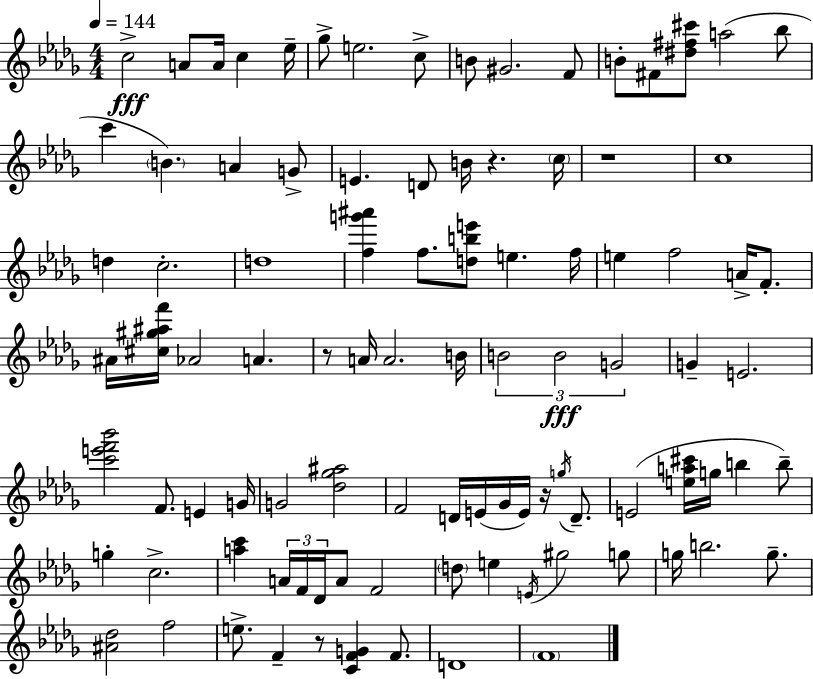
{
  \clef treble
  \numericTimeSignature
  \time 4/4
  \key bes \minor
  \tempo 4 = 144
  c''2->\fff a'8 a'16 c''4 ees''16-- | ges''8-> e''2. c''8-> | b'8 gis'2. f'8 | b'8-. fis'8 <dis'' fis'' cis'''>8 a''2( bes''8 | \break c'''4 \parenthesize b'4.) a'4 g'8-> | e'4. d'8 b'16 r4. \parenthesize c''16 | r1 | c''1 | \break d''4 c''2.-. | d''1 | <f'' g''' ais'''>4 f''8. <d'' b'' e'''>8 e''4. f''16 | e''4 f''2 a'16-> f'8.-. | \break ais'16 <cis'' gis'' ais'' f'''>16 aes'2 a'4. | r8 a'16 a'2. b'16 | \tuplet 3/2 { b'2 b'2\fff g'2 } | g'4-- e'2. | \break <c''' e''' f''' bes'''>2 f'8. e'4 g'16 | g'2 <des'' ges'' ais''>2 | f'2 d'16 e'16( ges'16 e'16) r16 \acciaccatura { g''16 } d'8.-- | e'2( <e'' a'' cis'''>16 g''16 b''4 b''8--) | \break g''4-. c''2.-> | <a'' c'''>4 \tuplet 3/2 { a'16 f'16 des'16 } a'8 f'2 | \parenthesize d''8 e''4 \acciaccatura { e'16 } gis''2 g''8 | g''16 b''2. g''8.-- | \break <ais' des''>2 f''2 | e''8.-> f'4-- r8 <c' f' g'>4 f'8. | d'1 | \parenthesize f'1 | \break \bar "|."
}